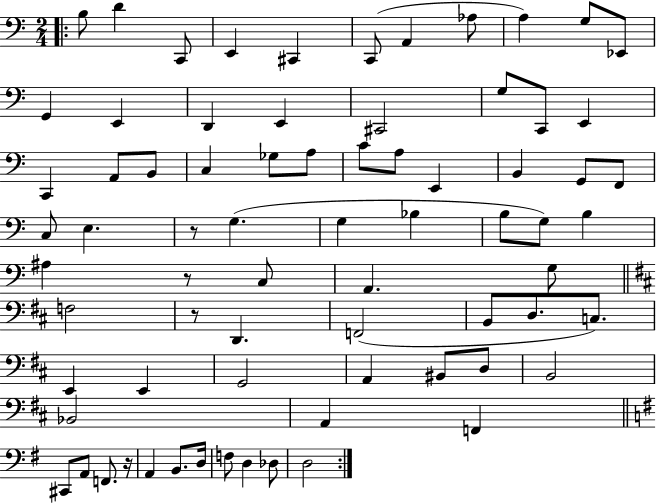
B3/e D4/q C2/e E2/q C#2/q C2/e A2/q Ab3/e A3/q G3/e Eb2/e G2/q E2/q D2/q E2/q C#2/h G3/e C2/e E2/q C2/q A2/e B2/e C3/q Gb3/e A3/e C4/e A3/e E2/q B2/q G2/e F2/e C3/e E3/q. R/e G3/q. G3/q Bb3/q B3/e G3/e B3/q A#3/q R/e C3/e A2/q. G3/e F3/h R/e D2/q. F2/h B2/e D3/e. C3/e. E2/q E2/q G2/h A2/q B#2/e D3/e B2/h Bb2/h A2/q F2/q C#2/e A2/e F2/e. R/s A2/q B2/e. D3/s F3/e D3/q Db3/e D3/h